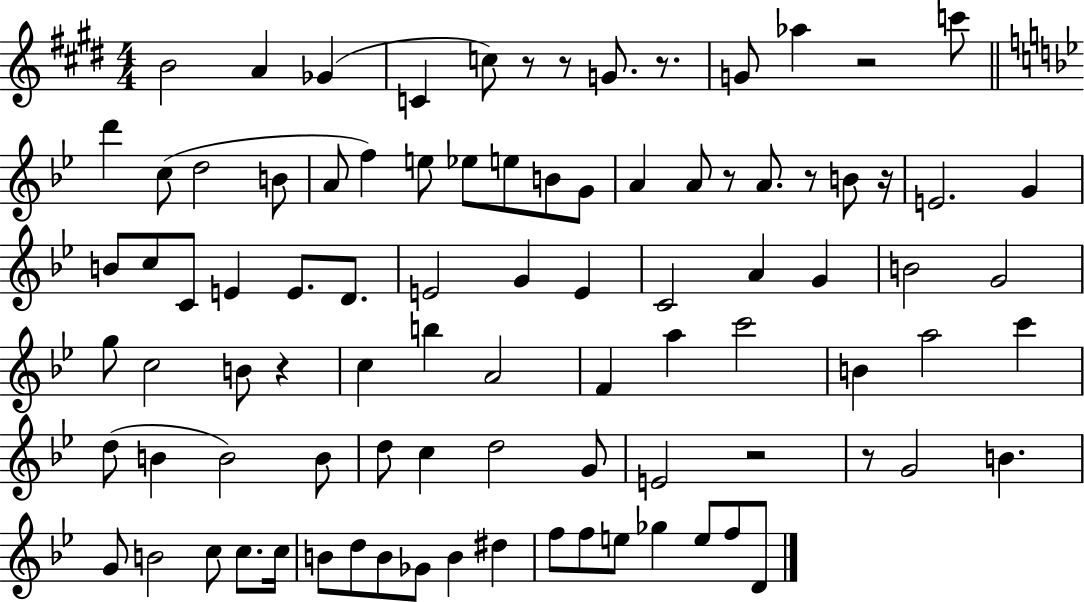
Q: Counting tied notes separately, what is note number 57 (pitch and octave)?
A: D5